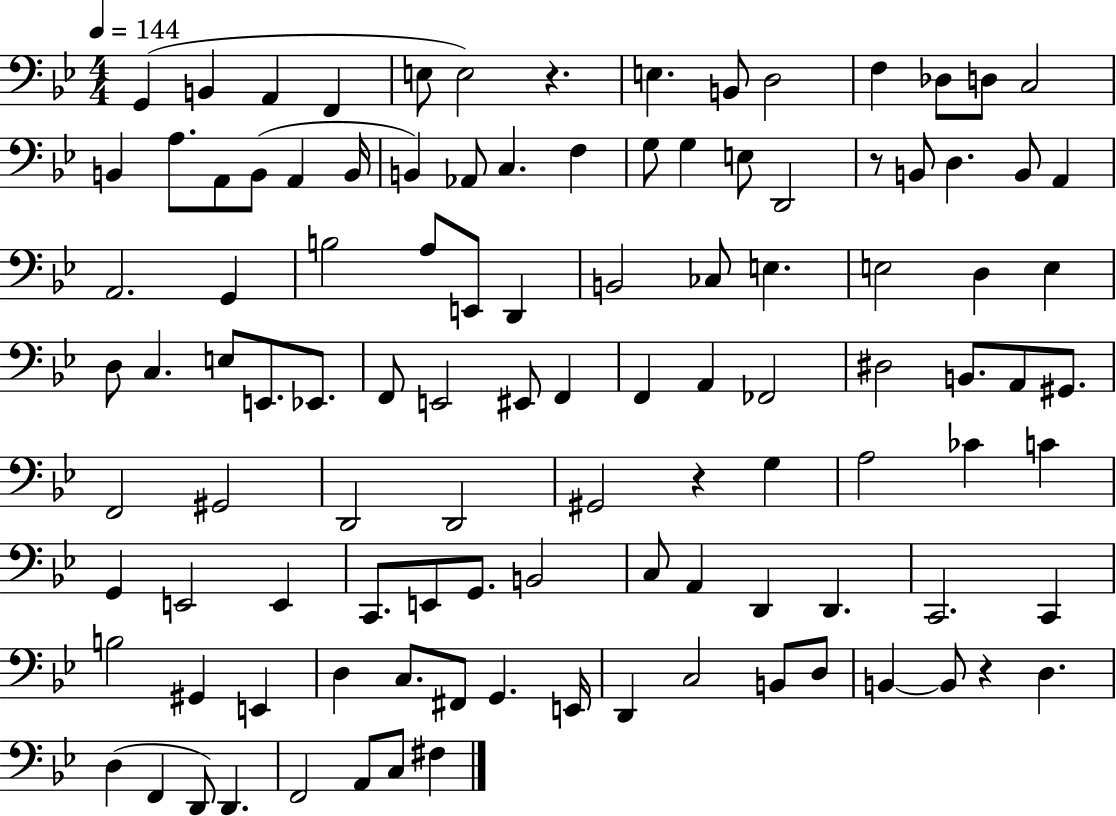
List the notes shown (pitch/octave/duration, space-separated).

G2/q B2/q A2/q F2/q E3/e E3/h R/q. E3/q. B2/e D3/h F3/q Db3/e D3/e C3/h B2/q A3/e. A2/e B2/e A2/q B2/s B2/q Ab2/e C3/q. F3/q G3/e G3/q E3/e D2/h R/e B2/e D3/q. B2/e A2/q A2/h. G2/q B3/h A3/e E2/e D2/q B2/h Cb3/e E3/q. E3/h D3/q E3/q D3/e C3/q. E3/e E2/e. Eb2/e. F2/e E2/h E#2/e F2/q F2/q A2/q Fb2/h D#3/h B2/e. A2/e G#2/e. F2/h G#2/h D2/h D2/h G#2/h R/q G3/q A3/h Cb4/q C4/q G2/q E2/h E2/q C2/e. E2/e G2/e. B2/h C3/e A2/q D2/q D2/q. C2/h. C2/q B3/h G#2/q E2/q D3/q C3/e. F#2/e G2/q. E2/s D2/q C3/h B2/e D3/e B2/q B2/e R/q D3/q. D3/q F2/q D2/e D2/q. F2/h A2/e C3/e F#3/q